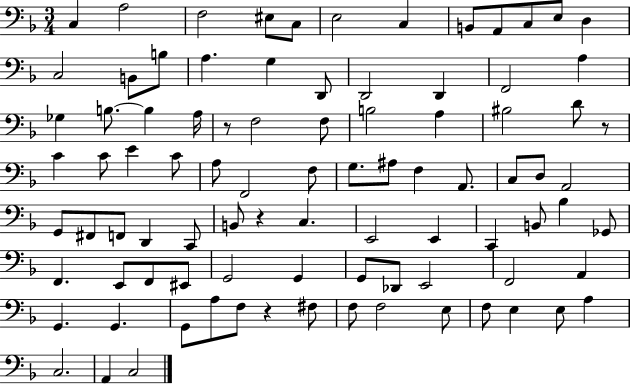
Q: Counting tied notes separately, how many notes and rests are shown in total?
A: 90